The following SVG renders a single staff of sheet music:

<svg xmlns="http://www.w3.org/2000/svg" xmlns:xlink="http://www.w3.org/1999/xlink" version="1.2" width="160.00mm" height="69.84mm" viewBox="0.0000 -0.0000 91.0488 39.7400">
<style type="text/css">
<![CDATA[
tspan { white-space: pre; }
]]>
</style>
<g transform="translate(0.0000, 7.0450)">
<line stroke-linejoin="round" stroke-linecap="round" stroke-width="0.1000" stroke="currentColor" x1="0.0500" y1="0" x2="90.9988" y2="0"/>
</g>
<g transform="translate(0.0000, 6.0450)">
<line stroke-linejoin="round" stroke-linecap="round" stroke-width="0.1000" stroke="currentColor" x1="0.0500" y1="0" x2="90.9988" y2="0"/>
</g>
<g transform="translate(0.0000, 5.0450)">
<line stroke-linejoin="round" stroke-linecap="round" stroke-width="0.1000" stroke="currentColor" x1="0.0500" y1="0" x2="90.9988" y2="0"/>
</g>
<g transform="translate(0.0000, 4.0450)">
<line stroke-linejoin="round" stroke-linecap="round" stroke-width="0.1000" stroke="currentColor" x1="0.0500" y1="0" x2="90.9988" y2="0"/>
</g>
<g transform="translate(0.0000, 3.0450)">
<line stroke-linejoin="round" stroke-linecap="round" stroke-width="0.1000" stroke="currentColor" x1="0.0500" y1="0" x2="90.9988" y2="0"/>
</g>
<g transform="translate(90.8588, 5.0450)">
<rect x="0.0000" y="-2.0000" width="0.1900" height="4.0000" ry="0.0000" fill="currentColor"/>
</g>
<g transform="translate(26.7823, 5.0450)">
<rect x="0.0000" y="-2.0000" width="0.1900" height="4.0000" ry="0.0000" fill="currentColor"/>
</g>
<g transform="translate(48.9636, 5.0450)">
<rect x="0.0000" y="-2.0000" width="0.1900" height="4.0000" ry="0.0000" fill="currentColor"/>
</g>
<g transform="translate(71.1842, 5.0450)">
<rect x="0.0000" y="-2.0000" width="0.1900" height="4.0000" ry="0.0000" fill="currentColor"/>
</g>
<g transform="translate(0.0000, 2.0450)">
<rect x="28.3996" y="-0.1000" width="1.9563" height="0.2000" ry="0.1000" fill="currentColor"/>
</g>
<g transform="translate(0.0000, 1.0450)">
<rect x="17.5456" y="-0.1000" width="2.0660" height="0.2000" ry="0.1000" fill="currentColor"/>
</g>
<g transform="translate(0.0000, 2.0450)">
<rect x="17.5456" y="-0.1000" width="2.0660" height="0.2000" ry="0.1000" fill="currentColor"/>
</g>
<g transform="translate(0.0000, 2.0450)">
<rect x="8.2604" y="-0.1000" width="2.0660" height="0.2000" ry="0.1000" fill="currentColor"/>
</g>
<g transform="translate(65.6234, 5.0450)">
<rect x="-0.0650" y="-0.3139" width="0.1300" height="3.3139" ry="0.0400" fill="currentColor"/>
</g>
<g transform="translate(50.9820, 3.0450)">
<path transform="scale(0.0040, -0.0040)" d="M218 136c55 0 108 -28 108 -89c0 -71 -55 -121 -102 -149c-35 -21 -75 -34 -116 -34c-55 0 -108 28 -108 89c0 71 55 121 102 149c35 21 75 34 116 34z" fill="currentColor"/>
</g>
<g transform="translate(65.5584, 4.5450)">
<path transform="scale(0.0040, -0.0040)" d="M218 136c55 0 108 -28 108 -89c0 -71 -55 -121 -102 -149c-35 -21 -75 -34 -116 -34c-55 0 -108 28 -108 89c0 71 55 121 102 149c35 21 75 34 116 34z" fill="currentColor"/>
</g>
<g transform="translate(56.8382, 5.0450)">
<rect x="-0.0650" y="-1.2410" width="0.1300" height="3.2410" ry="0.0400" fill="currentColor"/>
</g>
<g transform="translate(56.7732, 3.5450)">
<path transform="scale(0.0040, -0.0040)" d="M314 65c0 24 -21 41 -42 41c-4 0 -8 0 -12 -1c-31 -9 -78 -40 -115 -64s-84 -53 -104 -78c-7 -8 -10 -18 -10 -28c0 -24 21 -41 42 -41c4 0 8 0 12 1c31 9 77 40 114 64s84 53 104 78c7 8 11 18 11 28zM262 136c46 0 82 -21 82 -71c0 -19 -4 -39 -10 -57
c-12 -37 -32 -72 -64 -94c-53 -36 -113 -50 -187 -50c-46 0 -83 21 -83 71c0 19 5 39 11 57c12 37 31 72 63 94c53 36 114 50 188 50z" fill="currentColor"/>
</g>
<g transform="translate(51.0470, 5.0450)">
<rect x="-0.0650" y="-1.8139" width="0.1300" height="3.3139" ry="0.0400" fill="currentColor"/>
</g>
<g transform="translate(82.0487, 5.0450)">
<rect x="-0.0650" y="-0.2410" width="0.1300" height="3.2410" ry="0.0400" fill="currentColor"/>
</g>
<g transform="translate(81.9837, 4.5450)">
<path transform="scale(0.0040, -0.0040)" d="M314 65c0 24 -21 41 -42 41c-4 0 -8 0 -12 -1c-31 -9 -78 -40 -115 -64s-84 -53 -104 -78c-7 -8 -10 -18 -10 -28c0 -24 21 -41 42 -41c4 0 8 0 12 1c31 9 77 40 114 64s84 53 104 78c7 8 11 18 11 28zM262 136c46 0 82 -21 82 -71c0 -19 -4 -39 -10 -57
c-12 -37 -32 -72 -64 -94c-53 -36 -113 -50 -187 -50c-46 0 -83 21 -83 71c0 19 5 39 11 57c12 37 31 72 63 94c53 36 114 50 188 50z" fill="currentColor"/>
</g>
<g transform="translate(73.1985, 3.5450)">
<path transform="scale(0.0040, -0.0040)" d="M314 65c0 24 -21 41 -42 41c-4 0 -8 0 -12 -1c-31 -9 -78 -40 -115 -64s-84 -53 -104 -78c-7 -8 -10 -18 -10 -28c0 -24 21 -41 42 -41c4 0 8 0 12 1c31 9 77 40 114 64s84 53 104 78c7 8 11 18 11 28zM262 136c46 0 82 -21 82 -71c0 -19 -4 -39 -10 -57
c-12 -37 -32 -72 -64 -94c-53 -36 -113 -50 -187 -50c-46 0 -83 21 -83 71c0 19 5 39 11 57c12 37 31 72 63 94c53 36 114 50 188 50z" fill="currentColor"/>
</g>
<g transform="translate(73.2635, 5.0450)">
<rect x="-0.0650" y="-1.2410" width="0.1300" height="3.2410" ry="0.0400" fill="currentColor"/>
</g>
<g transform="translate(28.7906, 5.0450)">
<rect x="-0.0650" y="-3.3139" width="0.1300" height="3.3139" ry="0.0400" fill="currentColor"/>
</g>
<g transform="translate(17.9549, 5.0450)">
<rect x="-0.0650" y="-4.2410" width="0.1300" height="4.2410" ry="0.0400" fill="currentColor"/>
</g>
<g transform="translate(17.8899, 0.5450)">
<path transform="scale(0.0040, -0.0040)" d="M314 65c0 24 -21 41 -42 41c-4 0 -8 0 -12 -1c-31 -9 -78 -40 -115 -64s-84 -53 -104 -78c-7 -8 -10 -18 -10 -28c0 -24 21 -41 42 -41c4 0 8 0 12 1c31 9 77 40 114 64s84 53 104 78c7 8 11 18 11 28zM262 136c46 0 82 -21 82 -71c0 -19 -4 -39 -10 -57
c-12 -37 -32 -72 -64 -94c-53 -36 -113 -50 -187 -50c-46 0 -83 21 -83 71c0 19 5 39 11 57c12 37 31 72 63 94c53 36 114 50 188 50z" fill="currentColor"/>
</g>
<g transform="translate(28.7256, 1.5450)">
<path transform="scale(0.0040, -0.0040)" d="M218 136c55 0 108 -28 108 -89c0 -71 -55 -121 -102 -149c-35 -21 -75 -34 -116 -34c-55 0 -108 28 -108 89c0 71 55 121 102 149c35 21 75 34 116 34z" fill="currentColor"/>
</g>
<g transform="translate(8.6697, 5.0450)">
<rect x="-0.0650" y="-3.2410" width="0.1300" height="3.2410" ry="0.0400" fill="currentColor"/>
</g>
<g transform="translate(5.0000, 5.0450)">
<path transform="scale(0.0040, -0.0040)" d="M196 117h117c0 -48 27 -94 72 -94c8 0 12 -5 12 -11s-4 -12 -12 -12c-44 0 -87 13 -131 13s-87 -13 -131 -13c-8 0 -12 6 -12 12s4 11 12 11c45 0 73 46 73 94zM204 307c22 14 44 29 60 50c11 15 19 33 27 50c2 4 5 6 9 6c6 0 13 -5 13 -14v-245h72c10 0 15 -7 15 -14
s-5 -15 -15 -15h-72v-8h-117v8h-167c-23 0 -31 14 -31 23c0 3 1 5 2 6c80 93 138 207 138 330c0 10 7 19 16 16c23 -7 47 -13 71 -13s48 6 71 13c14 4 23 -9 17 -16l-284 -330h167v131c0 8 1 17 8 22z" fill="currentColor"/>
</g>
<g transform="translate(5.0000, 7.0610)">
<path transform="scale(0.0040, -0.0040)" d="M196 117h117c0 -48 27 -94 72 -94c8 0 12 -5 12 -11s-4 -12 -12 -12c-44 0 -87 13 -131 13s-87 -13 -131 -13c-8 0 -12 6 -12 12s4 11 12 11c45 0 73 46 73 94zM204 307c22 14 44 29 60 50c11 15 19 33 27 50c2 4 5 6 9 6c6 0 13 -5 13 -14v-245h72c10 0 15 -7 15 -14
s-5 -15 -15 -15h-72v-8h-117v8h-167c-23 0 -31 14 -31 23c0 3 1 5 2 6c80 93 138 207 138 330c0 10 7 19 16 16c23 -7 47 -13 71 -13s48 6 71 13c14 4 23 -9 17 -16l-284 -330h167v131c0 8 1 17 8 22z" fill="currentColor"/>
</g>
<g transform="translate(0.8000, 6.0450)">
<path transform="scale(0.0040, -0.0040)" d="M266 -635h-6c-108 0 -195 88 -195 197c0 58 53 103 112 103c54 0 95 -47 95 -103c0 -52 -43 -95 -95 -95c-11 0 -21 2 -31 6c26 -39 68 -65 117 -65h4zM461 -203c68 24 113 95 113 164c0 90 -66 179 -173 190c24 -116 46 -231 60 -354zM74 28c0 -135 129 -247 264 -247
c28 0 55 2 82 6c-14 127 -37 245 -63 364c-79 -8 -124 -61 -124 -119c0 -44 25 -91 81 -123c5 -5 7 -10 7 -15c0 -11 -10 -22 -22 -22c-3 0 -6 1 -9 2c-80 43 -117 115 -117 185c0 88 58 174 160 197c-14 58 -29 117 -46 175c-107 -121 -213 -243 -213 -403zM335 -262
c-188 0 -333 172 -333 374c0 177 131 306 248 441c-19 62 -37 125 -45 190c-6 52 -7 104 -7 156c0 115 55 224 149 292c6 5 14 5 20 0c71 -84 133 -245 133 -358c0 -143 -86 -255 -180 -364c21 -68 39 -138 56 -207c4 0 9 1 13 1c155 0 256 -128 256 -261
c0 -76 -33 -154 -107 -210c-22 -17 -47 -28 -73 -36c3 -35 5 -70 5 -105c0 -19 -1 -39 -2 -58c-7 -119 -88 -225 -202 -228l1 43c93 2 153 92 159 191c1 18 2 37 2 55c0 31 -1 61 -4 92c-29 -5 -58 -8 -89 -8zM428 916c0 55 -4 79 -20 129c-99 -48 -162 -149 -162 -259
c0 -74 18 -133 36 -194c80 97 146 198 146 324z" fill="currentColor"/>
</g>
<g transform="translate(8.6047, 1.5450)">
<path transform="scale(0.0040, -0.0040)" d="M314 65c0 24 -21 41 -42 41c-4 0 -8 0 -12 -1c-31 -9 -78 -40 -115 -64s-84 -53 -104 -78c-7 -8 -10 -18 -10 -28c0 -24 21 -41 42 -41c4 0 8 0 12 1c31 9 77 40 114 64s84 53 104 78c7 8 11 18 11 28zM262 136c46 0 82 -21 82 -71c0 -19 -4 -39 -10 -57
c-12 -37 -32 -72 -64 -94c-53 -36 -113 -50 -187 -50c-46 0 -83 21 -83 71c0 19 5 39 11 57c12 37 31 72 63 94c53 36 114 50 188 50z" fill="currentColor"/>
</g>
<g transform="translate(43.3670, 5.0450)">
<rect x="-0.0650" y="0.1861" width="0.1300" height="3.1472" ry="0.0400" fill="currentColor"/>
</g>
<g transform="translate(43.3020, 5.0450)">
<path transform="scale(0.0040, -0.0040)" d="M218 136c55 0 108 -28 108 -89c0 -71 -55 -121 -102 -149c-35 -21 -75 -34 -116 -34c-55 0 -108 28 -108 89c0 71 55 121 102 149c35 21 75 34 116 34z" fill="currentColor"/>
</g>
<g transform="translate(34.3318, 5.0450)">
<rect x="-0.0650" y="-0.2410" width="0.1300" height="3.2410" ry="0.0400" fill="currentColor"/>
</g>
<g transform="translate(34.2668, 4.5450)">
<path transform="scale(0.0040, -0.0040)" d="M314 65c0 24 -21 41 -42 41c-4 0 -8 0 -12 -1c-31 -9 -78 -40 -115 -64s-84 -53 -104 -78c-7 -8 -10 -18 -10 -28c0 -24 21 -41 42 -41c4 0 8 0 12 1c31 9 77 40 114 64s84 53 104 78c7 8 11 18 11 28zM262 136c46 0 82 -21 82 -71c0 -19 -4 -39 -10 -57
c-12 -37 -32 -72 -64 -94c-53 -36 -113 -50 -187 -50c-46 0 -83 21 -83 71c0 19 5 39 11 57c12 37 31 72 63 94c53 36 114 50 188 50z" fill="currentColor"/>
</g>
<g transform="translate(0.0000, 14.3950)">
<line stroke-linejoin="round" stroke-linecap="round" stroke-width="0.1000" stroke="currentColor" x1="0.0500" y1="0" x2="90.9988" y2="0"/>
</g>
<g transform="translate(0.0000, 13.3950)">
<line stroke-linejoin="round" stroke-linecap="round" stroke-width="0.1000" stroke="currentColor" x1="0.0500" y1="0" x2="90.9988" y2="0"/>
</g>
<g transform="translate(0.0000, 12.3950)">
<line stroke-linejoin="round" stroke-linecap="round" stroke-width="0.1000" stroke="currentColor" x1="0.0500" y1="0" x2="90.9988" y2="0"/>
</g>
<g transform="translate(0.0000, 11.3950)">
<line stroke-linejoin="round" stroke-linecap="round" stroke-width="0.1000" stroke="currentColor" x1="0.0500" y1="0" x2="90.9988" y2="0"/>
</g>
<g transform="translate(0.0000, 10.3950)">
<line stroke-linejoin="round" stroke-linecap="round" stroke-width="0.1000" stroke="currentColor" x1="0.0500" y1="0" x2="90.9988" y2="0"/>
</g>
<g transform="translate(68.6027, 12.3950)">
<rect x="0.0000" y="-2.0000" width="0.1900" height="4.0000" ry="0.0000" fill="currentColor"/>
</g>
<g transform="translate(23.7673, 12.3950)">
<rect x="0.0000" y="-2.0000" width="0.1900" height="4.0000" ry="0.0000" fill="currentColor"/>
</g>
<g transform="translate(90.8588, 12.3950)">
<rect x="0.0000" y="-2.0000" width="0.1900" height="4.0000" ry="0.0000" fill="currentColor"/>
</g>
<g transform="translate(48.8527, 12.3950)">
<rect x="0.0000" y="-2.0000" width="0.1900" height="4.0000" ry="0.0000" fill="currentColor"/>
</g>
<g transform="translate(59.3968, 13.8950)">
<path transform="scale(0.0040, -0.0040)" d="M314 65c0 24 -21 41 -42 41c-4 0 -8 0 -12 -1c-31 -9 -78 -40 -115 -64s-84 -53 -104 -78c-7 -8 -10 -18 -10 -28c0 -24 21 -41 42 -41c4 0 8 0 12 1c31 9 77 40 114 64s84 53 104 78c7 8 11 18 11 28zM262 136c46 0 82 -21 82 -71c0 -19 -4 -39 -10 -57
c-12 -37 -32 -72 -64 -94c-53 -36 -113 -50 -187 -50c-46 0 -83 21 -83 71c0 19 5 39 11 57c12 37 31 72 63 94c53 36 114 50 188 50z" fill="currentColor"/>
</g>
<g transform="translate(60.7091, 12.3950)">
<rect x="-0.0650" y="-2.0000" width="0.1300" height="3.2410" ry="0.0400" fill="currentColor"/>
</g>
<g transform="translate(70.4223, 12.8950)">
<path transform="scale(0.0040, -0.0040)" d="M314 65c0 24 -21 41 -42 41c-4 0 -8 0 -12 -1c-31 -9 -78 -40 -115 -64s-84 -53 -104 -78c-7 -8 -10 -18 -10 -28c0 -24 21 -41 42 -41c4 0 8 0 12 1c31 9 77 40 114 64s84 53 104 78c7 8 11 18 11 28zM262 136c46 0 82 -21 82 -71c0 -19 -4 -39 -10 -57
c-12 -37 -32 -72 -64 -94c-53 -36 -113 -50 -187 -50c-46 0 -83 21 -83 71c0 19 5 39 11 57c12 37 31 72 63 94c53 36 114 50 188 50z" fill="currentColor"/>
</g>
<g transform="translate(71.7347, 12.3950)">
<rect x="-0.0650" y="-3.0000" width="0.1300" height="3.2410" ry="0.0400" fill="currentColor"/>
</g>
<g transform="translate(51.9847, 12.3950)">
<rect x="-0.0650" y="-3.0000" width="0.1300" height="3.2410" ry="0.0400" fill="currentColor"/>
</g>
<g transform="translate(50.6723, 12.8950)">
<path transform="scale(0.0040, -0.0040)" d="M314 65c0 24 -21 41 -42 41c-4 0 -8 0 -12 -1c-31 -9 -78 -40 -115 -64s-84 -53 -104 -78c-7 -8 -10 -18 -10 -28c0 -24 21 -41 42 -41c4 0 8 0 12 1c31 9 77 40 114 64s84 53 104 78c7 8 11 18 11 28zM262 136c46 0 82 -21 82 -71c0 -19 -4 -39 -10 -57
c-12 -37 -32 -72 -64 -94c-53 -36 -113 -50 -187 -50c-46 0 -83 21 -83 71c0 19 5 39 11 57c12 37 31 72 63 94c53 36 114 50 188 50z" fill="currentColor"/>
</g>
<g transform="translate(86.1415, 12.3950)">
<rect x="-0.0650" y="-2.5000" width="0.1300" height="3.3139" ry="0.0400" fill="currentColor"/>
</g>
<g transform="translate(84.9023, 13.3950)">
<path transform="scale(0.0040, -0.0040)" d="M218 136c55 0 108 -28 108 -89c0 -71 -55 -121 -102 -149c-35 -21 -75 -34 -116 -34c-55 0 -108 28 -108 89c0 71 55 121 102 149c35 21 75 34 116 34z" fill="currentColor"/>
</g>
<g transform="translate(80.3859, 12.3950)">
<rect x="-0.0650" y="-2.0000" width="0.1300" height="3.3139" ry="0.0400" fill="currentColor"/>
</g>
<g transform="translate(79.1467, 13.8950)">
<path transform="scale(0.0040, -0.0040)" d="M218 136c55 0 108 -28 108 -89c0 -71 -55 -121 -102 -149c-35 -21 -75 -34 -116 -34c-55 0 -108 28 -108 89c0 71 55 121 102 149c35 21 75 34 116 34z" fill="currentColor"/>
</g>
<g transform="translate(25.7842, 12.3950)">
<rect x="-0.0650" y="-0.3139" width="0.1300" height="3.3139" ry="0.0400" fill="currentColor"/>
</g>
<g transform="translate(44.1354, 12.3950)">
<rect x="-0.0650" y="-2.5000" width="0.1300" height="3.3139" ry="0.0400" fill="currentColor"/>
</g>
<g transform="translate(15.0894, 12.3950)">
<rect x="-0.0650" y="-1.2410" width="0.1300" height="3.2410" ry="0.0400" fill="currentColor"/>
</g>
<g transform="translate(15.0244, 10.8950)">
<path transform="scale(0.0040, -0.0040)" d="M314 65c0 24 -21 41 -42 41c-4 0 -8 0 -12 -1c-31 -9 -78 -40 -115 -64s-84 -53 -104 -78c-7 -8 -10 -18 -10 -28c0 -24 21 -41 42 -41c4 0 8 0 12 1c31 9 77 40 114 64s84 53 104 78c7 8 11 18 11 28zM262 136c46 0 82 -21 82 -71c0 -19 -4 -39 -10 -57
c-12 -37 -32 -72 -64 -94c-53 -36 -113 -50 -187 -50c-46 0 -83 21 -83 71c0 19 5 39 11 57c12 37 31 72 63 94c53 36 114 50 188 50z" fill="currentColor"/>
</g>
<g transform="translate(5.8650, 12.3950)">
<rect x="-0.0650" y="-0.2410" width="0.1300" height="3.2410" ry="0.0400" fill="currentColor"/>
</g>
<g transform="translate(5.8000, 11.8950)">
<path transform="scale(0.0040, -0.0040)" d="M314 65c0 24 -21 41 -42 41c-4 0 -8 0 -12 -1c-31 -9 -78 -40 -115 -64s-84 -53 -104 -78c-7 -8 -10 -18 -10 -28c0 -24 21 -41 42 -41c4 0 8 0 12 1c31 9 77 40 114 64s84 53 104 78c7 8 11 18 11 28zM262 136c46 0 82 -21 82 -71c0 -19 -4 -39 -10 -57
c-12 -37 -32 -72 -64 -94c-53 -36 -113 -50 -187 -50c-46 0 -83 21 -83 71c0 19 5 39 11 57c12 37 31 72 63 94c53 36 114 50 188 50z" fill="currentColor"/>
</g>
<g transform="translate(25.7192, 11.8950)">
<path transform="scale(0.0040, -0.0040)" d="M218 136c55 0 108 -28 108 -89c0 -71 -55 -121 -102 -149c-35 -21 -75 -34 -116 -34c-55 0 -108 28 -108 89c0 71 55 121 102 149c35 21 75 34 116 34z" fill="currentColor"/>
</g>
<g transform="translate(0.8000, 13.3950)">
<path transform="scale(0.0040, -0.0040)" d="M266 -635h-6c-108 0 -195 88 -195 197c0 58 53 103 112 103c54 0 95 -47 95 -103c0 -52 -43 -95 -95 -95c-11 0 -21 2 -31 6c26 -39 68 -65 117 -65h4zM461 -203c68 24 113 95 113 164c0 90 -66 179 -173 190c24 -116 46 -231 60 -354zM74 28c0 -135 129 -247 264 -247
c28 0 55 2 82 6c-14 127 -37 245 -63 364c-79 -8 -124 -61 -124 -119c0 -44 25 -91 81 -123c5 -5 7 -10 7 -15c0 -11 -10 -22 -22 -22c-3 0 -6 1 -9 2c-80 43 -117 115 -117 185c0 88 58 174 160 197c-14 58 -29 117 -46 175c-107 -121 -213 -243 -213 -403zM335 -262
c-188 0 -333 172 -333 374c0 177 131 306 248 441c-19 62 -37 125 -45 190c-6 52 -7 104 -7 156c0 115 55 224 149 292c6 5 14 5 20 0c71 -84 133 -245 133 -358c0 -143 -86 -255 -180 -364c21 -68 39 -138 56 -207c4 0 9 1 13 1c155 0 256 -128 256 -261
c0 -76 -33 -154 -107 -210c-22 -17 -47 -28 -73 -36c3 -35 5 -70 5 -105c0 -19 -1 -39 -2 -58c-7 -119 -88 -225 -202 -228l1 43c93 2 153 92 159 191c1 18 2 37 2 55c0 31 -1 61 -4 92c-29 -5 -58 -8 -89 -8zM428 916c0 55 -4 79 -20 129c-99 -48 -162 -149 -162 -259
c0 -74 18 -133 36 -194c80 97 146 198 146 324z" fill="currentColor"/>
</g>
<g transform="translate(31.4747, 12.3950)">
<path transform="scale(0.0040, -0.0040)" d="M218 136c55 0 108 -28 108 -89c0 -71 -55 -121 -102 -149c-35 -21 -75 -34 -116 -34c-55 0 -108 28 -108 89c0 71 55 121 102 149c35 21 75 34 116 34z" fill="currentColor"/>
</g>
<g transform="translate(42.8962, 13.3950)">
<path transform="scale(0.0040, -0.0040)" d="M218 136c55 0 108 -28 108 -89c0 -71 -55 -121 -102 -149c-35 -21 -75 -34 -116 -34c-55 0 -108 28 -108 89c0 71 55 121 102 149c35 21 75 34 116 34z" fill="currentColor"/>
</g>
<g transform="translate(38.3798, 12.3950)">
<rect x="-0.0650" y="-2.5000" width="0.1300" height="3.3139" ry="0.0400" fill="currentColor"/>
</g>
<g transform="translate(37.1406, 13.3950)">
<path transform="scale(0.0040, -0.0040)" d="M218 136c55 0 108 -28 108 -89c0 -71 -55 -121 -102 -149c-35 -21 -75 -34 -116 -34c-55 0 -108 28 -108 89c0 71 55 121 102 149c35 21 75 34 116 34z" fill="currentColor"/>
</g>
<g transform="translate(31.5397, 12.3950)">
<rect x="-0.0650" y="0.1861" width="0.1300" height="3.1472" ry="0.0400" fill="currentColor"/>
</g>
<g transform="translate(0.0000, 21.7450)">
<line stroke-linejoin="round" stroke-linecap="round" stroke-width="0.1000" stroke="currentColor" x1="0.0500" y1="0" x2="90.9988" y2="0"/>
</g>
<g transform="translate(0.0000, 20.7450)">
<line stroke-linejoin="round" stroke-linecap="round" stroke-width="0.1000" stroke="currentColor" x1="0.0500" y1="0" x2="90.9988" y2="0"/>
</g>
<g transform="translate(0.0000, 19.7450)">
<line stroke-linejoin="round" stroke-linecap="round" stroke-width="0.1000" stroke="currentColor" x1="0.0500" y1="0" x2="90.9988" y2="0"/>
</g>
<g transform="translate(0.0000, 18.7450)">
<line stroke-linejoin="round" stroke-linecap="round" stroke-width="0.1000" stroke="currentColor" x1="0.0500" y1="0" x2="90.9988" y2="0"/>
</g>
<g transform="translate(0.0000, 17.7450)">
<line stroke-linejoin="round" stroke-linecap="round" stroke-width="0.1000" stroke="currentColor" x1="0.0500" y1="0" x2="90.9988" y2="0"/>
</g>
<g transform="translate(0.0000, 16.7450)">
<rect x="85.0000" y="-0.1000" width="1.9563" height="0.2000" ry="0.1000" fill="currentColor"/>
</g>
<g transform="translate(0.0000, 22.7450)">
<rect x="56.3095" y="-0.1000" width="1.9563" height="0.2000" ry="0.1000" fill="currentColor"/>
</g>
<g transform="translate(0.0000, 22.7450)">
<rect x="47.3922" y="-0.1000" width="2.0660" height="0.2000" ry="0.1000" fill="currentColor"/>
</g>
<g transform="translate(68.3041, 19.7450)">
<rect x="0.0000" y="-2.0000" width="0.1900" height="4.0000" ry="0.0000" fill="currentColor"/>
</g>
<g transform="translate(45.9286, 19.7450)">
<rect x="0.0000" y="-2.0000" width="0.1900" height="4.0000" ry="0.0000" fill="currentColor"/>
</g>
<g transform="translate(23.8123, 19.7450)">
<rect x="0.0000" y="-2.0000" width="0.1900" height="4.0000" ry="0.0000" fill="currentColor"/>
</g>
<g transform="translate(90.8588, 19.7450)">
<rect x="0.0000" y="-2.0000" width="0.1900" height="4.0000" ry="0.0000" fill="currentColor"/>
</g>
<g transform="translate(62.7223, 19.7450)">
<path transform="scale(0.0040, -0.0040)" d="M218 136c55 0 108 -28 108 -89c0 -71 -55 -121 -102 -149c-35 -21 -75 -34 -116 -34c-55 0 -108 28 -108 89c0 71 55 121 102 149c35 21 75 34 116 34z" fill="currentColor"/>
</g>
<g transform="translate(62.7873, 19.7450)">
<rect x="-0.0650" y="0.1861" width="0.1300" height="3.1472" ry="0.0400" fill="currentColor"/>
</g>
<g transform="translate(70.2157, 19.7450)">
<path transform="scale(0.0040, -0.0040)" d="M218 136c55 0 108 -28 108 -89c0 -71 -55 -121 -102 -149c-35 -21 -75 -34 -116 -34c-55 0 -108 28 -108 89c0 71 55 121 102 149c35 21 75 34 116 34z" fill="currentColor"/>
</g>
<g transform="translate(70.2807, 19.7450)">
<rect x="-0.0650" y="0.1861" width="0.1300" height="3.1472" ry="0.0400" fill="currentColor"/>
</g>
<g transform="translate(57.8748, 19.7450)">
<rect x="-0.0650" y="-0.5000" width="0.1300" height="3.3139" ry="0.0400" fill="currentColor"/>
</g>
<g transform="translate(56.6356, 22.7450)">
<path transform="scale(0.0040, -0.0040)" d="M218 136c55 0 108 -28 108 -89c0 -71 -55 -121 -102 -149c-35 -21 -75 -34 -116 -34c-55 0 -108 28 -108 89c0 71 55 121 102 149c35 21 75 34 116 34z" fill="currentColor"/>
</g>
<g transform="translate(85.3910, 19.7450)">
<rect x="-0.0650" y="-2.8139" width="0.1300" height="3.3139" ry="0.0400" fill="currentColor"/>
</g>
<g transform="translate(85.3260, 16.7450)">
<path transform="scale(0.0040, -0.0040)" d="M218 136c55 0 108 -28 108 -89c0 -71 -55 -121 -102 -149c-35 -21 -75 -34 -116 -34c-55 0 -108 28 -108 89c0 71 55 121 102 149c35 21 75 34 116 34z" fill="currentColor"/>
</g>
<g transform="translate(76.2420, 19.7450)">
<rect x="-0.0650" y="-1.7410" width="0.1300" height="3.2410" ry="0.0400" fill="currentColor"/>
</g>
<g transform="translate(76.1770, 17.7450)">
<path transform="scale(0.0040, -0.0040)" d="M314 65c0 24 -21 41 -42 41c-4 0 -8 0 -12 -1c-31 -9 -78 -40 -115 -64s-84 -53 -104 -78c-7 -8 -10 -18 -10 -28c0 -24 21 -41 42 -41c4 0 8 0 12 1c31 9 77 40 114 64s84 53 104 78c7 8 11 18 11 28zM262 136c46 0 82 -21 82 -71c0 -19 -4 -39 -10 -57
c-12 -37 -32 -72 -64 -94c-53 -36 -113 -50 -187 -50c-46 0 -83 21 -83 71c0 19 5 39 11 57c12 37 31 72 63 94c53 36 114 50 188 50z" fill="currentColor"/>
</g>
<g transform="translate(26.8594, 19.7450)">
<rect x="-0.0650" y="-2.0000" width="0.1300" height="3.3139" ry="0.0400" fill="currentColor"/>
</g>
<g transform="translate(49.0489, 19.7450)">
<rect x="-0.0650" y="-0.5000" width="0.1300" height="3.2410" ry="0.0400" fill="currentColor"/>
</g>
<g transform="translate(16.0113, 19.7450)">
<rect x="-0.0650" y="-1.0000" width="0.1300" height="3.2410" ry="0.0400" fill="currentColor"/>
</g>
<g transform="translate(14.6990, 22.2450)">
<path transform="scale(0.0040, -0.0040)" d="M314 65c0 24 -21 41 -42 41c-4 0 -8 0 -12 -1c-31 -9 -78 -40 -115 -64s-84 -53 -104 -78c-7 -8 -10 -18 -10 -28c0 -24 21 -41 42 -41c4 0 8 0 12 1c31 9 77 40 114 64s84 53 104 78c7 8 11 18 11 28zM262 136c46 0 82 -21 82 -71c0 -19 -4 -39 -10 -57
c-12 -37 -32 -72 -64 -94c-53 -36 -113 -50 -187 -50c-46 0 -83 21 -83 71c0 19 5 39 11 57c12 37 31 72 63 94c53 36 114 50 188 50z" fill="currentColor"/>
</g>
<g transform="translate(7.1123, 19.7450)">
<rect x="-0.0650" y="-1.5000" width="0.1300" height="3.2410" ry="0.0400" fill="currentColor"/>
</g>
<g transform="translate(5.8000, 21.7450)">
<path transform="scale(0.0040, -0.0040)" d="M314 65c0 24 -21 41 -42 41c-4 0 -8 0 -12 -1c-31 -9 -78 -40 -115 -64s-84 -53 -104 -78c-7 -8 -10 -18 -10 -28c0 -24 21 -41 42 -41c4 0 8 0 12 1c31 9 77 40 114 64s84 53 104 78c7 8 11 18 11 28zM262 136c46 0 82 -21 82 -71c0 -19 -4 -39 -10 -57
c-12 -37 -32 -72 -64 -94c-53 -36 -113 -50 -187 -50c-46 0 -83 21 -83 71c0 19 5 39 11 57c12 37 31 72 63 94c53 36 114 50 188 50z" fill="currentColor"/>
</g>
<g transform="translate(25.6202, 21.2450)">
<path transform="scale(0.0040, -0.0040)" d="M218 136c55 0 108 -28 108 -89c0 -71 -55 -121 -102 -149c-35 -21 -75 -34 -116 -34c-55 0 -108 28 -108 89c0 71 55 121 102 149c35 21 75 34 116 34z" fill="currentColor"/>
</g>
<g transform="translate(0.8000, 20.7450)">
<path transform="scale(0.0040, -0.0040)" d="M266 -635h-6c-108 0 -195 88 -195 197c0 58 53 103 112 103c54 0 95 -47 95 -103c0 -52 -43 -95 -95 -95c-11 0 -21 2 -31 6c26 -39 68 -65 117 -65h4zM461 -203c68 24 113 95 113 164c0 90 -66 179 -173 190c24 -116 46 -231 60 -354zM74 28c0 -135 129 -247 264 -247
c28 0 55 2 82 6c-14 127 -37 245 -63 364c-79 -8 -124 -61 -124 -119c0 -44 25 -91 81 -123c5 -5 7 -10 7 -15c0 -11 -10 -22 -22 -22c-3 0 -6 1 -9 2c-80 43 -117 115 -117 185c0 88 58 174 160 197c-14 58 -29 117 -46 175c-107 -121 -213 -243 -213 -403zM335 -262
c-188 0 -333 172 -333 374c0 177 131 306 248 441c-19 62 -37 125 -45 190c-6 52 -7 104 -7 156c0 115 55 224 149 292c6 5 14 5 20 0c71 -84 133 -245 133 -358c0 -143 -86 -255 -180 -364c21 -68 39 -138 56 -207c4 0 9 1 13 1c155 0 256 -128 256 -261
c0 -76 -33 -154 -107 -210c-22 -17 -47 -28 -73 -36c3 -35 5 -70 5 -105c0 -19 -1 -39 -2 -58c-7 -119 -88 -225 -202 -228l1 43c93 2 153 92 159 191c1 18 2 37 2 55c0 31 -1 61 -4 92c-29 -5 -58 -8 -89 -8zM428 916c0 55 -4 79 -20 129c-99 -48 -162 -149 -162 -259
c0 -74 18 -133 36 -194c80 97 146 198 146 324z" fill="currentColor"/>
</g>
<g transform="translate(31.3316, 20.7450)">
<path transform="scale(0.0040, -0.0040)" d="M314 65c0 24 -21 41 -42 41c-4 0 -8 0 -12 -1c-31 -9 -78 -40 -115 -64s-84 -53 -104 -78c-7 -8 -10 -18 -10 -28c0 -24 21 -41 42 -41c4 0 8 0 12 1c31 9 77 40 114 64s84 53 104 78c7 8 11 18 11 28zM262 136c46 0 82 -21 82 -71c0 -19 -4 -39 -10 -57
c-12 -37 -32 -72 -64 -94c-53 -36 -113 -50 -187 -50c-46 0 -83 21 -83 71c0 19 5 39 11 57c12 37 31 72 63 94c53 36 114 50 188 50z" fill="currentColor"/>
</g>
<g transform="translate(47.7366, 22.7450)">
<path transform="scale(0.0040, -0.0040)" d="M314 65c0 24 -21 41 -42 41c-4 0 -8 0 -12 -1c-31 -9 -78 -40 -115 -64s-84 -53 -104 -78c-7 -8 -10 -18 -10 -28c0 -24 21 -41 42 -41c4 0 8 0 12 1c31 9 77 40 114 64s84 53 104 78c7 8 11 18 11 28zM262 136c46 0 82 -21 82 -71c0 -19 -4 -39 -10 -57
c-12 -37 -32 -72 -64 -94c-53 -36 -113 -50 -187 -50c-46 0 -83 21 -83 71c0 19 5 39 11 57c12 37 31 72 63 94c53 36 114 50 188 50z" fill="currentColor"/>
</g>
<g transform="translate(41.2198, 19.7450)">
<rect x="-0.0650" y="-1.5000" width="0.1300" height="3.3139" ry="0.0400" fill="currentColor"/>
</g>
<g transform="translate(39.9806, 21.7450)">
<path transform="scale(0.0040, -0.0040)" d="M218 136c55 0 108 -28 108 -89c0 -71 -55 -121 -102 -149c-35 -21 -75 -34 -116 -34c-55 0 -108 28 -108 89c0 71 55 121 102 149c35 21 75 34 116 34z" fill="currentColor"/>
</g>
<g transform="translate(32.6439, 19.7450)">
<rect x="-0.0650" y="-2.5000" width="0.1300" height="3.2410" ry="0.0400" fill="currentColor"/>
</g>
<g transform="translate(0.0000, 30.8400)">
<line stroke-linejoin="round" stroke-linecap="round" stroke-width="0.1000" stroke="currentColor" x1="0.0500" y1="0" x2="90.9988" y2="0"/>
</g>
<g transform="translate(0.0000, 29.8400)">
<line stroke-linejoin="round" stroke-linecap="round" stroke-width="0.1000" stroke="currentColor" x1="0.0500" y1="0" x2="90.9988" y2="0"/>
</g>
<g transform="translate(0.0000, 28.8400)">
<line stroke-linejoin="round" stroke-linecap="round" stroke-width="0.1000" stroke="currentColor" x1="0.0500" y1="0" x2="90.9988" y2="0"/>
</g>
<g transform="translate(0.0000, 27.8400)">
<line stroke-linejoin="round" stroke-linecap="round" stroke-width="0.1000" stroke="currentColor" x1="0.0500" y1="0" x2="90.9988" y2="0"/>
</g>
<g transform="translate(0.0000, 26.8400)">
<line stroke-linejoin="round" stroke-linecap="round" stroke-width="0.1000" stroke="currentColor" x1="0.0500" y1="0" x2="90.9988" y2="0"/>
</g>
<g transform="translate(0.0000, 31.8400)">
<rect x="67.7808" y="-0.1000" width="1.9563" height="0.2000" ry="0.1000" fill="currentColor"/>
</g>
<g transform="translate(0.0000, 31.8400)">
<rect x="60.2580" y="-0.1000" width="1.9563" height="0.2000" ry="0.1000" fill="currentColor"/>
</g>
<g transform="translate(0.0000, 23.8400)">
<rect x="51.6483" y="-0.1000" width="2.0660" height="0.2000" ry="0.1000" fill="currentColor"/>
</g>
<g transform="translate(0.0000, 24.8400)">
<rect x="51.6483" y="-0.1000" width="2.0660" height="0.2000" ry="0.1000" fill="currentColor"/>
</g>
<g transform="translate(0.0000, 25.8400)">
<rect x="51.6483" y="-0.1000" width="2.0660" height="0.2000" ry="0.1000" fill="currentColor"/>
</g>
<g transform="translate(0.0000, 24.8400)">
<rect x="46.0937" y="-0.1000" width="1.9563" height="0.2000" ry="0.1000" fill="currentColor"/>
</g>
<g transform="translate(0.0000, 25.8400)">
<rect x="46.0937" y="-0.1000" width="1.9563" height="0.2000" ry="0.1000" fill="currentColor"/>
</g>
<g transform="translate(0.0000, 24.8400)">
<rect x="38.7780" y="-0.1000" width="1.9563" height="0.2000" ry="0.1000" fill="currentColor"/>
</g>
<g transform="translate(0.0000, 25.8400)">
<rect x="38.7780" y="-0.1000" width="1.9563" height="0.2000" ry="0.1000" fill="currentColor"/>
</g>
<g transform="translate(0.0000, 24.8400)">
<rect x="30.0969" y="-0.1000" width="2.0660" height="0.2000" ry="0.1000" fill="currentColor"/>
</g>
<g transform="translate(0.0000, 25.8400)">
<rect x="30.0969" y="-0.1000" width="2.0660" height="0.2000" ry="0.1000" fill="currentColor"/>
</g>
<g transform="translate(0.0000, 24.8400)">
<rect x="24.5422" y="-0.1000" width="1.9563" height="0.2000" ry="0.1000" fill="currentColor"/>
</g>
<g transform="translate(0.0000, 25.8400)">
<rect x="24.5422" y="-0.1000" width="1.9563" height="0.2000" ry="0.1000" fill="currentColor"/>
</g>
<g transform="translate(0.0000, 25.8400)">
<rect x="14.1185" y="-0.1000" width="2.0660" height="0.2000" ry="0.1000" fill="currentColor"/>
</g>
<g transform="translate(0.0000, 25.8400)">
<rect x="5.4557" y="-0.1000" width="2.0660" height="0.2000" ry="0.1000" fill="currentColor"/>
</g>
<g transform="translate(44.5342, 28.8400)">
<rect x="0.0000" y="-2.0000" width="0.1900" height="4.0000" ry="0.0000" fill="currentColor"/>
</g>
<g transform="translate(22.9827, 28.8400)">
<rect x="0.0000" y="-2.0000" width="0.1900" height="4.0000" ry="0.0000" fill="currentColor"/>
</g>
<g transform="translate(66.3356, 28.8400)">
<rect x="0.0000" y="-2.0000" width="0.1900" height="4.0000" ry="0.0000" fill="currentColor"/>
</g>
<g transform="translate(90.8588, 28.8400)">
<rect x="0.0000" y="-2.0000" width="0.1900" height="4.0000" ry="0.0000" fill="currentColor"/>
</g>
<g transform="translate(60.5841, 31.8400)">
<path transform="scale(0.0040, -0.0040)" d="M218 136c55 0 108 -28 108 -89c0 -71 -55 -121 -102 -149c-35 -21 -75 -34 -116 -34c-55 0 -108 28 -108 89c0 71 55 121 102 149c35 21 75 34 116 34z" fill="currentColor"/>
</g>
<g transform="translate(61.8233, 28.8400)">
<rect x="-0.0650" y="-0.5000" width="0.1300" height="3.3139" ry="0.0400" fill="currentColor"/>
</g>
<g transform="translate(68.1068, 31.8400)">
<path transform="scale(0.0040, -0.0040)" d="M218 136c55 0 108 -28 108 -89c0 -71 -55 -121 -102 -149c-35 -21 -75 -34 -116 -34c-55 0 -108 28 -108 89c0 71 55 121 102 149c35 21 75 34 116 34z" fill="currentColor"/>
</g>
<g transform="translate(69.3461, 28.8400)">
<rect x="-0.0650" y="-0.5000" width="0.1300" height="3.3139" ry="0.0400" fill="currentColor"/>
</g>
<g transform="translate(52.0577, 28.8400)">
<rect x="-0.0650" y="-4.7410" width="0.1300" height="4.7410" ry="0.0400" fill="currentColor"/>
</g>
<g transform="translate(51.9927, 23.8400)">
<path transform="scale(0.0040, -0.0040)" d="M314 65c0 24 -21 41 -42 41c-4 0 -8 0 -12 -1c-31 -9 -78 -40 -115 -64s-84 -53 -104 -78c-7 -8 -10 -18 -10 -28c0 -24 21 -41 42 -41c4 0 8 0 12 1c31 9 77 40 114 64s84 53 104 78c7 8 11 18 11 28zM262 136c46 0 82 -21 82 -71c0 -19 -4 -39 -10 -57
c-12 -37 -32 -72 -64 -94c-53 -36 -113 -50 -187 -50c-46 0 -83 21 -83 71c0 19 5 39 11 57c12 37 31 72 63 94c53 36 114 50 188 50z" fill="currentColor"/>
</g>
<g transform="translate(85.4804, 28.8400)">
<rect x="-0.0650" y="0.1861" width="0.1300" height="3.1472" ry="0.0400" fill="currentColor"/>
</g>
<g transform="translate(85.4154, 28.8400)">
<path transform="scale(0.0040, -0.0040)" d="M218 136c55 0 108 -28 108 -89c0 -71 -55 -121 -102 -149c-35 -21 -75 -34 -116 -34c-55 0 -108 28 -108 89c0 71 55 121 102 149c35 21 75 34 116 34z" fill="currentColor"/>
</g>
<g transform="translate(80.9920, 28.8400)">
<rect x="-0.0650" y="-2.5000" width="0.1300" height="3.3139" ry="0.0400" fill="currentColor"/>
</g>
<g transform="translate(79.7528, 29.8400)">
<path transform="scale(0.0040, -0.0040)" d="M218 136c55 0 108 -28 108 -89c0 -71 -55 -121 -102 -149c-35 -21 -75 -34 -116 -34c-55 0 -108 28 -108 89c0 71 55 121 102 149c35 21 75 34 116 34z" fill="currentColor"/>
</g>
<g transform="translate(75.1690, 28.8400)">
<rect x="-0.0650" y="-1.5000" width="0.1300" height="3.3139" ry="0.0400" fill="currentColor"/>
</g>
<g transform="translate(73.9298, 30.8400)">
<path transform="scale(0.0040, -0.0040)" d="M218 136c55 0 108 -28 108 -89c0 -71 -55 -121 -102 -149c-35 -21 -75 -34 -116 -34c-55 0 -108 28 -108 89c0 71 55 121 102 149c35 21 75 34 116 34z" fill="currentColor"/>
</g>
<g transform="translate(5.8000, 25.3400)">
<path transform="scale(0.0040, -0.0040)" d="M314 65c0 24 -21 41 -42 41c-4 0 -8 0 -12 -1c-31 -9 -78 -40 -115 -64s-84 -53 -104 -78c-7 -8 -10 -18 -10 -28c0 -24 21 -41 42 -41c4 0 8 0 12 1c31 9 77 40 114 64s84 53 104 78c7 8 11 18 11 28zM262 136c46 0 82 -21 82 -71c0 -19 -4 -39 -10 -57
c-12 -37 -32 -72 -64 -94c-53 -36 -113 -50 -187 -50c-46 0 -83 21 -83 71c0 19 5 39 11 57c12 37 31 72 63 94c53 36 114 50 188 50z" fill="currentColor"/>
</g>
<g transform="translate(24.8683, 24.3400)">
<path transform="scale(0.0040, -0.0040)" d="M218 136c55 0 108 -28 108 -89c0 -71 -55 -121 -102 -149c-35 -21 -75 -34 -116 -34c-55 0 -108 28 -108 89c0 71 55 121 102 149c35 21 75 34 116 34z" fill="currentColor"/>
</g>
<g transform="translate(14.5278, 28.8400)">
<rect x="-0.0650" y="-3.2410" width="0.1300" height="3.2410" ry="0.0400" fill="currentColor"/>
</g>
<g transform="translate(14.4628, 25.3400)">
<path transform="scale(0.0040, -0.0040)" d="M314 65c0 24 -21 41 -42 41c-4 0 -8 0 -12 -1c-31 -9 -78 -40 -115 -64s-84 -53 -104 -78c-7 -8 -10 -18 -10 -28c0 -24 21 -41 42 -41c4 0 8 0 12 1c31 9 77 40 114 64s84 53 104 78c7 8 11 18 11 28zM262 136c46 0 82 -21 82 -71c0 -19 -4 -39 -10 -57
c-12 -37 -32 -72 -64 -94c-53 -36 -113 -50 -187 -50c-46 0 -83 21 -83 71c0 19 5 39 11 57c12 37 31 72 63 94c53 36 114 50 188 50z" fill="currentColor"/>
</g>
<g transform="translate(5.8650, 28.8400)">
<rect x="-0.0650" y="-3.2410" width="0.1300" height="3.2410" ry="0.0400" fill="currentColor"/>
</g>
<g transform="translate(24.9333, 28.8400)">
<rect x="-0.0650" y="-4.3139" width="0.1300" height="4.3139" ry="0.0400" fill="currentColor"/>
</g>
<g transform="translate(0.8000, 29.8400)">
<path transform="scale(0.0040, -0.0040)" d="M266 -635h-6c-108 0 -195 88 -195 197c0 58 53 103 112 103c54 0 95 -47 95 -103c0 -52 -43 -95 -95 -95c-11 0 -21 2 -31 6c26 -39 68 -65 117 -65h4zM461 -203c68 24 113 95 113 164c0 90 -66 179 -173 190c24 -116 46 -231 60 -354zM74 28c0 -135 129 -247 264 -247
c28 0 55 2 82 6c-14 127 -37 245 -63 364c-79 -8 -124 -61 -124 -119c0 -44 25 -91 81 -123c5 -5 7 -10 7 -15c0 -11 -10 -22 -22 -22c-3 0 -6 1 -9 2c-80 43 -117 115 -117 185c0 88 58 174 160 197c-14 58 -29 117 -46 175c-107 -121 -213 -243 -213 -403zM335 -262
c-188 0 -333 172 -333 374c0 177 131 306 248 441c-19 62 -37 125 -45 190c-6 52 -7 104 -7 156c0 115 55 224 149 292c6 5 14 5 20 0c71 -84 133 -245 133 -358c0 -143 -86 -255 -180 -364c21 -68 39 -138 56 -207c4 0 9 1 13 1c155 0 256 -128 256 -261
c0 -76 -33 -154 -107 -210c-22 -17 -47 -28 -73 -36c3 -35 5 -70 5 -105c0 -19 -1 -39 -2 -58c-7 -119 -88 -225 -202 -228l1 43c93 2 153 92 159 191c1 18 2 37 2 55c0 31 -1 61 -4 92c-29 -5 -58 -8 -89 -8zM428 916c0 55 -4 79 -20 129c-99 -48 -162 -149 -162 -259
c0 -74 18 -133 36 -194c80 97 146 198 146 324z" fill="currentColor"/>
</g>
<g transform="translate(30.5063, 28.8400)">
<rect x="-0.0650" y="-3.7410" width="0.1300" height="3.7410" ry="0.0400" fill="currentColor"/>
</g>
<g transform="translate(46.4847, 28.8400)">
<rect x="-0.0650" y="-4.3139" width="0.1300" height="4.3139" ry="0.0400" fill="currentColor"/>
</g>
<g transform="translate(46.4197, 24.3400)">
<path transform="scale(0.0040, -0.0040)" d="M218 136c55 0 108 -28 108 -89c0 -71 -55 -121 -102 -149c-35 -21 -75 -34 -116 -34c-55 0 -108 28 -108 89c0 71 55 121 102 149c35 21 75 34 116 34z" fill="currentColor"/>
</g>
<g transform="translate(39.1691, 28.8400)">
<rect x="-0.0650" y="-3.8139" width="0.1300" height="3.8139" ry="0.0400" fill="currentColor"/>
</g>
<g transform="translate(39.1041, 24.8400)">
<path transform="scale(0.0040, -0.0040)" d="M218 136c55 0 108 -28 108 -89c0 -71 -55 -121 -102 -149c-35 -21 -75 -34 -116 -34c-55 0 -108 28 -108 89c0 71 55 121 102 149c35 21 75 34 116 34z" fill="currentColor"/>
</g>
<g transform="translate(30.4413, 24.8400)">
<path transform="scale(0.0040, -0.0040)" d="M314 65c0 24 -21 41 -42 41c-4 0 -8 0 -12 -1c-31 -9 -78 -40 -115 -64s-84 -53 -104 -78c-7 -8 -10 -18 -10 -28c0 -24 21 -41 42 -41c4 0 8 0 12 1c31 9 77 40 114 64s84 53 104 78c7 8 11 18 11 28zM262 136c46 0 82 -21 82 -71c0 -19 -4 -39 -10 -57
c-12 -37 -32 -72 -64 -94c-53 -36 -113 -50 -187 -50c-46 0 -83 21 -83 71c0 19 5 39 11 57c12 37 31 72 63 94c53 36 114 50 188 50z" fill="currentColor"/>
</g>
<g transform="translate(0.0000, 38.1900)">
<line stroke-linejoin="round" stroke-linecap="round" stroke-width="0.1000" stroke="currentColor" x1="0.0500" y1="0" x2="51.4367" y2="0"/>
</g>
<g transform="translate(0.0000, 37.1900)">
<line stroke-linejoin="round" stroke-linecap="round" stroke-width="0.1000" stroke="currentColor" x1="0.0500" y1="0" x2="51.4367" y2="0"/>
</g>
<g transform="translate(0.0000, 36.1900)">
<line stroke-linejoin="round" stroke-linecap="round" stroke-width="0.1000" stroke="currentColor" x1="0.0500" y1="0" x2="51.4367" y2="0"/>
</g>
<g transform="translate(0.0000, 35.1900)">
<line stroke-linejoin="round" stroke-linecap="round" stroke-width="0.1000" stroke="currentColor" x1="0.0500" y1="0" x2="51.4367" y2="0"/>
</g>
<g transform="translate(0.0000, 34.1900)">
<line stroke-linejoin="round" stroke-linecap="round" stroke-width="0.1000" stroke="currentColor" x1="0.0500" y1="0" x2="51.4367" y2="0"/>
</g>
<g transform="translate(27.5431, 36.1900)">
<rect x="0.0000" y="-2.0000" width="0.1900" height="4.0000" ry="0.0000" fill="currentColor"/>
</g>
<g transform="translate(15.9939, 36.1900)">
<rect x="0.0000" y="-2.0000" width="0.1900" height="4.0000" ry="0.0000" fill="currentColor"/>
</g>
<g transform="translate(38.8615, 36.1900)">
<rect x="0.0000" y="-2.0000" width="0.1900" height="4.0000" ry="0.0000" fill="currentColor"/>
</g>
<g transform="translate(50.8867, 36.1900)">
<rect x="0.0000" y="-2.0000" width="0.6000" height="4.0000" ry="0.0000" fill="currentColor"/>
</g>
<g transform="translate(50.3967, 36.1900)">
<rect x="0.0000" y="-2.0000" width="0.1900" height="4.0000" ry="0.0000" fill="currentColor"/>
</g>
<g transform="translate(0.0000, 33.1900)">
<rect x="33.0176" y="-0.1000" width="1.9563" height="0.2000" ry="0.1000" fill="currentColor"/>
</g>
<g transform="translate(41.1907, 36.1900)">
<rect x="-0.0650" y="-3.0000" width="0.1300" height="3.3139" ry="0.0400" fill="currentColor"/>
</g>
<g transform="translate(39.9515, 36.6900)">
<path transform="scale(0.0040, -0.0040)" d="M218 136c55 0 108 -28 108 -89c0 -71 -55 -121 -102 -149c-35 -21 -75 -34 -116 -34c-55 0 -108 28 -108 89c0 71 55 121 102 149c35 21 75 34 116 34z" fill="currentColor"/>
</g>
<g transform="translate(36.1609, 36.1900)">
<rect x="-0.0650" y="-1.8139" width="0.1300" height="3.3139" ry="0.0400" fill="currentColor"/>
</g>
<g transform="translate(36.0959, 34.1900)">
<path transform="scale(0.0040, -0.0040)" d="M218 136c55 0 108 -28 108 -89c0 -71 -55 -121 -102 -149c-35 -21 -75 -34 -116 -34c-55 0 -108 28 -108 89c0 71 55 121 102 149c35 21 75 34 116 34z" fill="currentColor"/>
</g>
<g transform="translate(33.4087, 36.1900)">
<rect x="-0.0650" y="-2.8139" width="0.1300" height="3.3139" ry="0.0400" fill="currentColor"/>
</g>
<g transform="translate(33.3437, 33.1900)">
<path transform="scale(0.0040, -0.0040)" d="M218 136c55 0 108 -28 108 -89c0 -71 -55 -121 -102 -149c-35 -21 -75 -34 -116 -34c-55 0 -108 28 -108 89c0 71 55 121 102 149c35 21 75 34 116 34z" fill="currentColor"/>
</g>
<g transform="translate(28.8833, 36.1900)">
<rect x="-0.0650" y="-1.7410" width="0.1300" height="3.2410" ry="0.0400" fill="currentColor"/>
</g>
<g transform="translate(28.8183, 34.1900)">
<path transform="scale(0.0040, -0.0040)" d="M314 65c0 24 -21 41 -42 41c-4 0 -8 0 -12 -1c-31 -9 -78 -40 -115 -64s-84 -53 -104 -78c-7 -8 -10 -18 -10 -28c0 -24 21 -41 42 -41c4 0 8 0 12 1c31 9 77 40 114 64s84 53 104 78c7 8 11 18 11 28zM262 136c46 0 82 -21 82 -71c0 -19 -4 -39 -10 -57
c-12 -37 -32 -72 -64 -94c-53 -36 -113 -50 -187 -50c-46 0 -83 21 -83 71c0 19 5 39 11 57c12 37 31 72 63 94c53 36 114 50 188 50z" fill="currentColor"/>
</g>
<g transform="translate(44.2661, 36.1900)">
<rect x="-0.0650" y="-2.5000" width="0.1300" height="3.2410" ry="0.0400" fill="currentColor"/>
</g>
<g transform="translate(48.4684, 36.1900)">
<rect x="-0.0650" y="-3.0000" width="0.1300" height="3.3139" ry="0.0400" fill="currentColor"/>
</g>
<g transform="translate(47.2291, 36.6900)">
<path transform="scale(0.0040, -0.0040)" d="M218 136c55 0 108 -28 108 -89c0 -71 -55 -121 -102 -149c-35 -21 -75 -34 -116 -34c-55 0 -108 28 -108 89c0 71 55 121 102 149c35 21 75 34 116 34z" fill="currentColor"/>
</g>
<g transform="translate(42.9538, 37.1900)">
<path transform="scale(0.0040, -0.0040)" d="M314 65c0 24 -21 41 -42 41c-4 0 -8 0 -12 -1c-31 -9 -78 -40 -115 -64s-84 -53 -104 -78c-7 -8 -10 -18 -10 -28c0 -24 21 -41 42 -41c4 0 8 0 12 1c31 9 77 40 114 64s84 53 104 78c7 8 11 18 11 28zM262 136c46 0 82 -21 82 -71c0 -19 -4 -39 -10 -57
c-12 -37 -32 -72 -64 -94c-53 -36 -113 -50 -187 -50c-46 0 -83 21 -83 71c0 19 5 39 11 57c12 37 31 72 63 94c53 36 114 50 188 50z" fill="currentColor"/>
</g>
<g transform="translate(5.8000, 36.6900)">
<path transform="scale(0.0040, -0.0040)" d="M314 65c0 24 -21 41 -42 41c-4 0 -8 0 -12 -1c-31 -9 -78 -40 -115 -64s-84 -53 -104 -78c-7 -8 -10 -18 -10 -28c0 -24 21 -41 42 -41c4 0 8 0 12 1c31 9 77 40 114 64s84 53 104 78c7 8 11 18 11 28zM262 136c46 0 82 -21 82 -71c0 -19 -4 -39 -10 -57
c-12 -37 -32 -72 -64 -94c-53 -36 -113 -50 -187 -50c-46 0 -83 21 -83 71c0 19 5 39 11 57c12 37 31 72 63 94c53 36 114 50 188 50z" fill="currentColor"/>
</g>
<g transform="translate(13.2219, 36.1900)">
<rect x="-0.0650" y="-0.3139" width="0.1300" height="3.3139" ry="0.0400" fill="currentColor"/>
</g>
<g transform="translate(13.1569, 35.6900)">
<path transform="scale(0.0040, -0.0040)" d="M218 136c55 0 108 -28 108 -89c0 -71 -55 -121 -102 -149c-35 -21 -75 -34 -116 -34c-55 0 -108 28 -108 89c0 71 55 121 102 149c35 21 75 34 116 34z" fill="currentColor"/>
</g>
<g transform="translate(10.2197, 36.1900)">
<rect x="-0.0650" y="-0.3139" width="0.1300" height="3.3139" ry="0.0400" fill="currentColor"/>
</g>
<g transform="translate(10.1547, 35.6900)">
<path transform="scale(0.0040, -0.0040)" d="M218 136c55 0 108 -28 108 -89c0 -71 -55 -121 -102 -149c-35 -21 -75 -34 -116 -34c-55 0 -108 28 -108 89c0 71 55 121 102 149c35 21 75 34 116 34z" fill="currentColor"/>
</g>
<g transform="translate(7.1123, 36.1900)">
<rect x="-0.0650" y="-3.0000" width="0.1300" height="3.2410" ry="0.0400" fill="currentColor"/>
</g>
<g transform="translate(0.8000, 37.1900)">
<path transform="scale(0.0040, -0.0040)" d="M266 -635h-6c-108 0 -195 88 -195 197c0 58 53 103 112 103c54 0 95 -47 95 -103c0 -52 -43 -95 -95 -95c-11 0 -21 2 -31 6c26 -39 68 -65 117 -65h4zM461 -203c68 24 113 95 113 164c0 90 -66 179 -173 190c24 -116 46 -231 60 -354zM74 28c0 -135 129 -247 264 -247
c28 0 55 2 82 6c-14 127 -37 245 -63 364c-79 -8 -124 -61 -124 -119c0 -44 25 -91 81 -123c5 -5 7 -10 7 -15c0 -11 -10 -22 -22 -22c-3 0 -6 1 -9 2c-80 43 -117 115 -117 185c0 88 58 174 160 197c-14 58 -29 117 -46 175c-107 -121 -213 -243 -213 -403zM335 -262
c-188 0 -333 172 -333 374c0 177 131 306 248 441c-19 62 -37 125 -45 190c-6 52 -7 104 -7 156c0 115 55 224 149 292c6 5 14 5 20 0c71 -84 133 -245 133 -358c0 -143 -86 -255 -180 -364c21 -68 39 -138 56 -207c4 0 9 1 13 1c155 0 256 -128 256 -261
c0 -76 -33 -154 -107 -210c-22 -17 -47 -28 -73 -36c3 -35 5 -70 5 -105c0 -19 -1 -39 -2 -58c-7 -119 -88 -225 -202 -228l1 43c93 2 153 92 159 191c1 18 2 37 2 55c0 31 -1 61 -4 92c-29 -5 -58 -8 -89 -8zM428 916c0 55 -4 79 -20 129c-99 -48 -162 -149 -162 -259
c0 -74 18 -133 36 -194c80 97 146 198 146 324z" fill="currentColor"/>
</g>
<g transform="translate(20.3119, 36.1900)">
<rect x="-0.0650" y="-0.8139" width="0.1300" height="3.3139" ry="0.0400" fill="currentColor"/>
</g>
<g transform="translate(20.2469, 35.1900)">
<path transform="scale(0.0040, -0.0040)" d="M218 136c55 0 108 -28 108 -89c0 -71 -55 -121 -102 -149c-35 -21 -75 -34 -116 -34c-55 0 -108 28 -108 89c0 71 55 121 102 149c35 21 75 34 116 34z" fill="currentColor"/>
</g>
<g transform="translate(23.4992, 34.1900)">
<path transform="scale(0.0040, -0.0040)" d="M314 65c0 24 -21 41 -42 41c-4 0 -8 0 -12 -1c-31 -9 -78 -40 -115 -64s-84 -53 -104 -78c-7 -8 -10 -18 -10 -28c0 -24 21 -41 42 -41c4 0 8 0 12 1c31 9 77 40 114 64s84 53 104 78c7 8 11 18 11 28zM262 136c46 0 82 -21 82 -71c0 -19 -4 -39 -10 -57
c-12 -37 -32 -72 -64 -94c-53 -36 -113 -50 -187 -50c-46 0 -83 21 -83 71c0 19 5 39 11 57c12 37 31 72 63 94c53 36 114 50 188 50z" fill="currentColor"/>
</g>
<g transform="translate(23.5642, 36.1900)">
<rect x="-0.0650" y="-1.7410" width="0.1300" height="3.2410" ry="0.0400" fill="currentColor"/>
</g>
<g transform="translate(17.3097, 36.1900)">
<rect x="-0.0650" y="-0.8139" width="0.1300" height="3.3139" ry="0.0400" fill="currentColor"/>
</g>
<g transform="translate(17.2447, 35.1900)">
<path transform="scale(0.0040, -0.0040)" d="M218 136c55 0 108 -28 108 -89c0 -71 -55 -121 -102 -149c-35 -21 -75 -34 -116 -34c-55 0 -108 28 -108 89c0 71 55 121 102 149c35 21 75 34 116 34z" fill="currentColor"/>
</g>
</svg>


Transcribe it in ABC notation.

X:1
T:
M:4/4
L:1/8
K:C
b4 d'4 | b2 c4 B2 | f2 e4 c2 | e4 c4 |
c4 e4 | c2 B2 G2 G2 | A4 F4 | A4 F2 G2 |
E4 D4 | F2 G4 E2 | C4 C2 B2 | B2 f4 a2 |
b4 b4 | d'2 c'4 c'2 | d'2 e'4 C2 | C2 E2 G2 B2 |
A4 c2 c2 | d2 d2 f4 | f4 a2 f2 | A2 G4 A2 |]